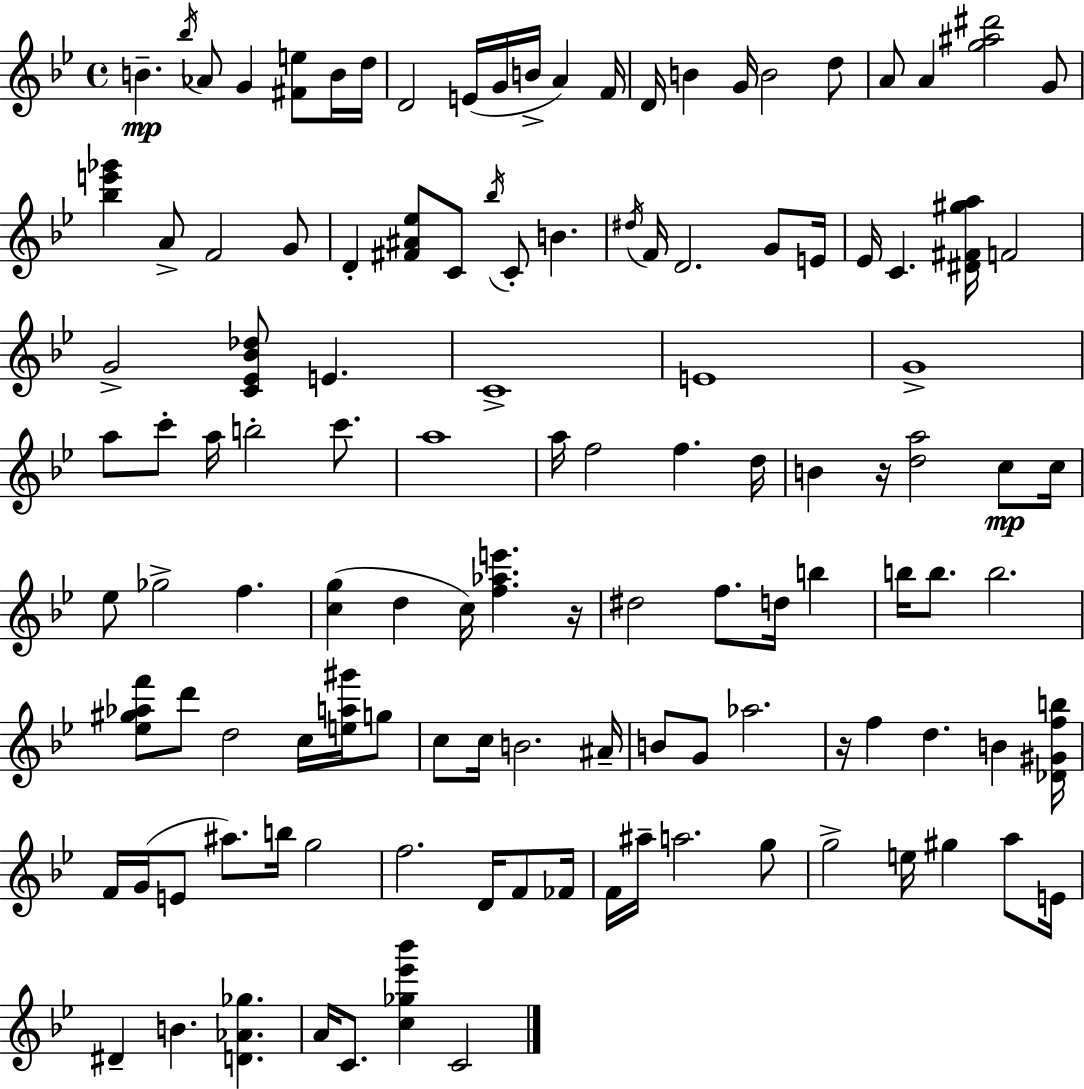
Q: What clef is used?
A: treble